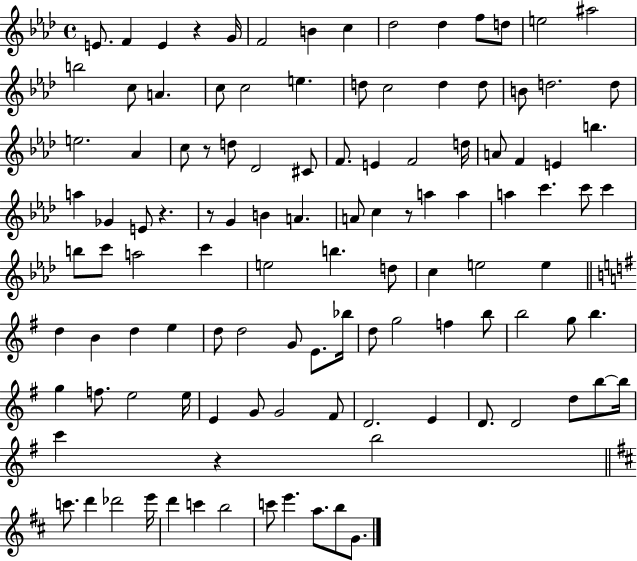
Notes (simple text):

E4/e. F4/q E4/q R/q G4/s F4/h B4/q C5/q Db5/h Db5/q F5/e D5/e E5/h A#5/h B5/h C5/e A4/q. C5/e C5/h E5/q. D5/e C5/h D5/q D5/e B4/e D5/h. D5/e E5/h. Ab4/q C5/e R/e D5/e Db4/h C#4/e F4/e. E4/q F4/h D5/s A4/e F4/q E4/q B5/q. A5/q Gb4/q E4/e R/q. R/e G4/q B4/q A4/q. A4/e C5/q R/e A5/q A5/q A5/q C6/q. C6/e C6/q B5/e C6/e A5/h C6/q E5/h B5/q. D5/e C5/q E5/h E5/q D5/q B4/q D5/q E5/q D5/e D5/h G4/e E4/e. Bb5/s D5/e G5/h F5/q B5/e B5/h G5/e B5/q. G5/q F5/e. E5/h E5/s E4/q G4/e G4/h F#4/e D4/h. E4/q D4/e. D4/h D5/e B5/e B5/s C6/q R/q B5/h C6/e. D6/q Db6/h E6/s D6/q C6/q B5/h C6/e E6/q. A5/e. B5/e G4/e.